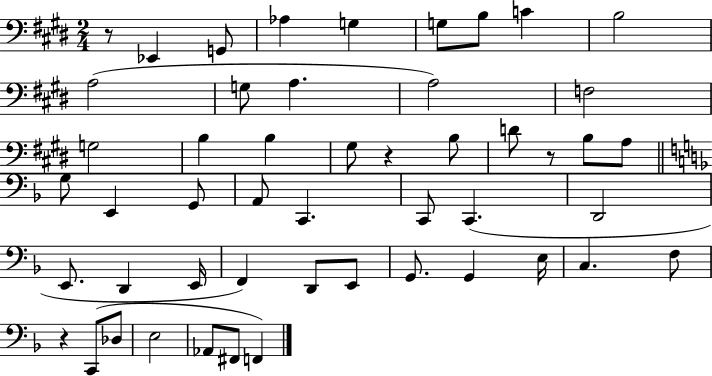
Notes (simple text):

R/e Eb2/q G2/e Ab3/q G3/q G3/e B3/e C4/q B3/h A3/h G3/e A3/q. A3/h F3/h G3/h B3/q B3/q G#3/e R/q B3/e D4/e R/e B3/e A3/e G3/e E2/q G2/e A2/e C2/q. C2/e C2/q. D2/h E2/e. D2/q E2/s F2/q D2/e E2/e G2/e. G2/q E3/s C3/q. F3/e R/q C2/e Db3/e E3/h Ab2/e F#2/e F2/q